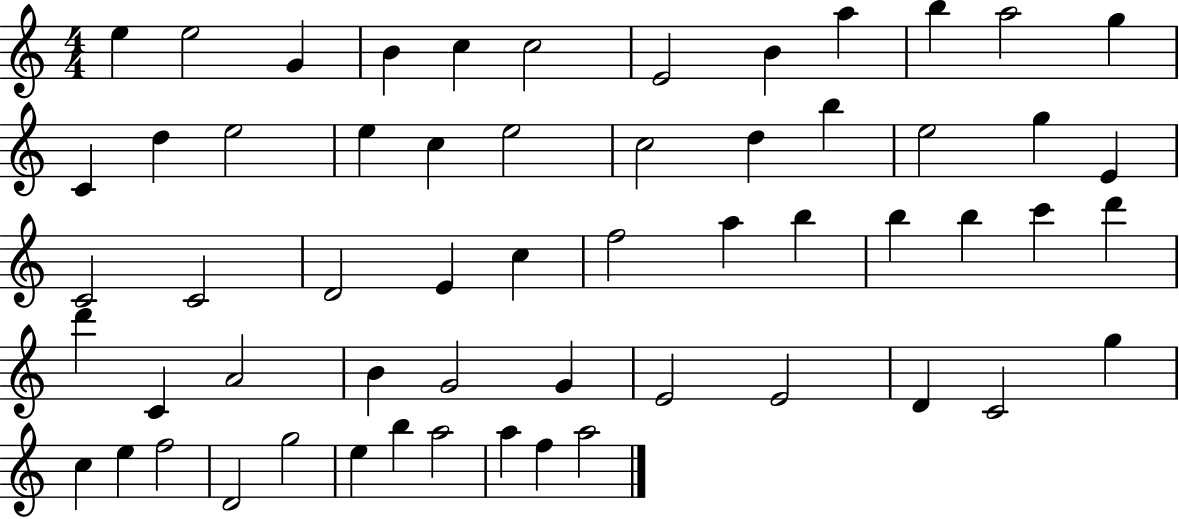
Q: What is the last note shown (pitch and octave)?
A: A5